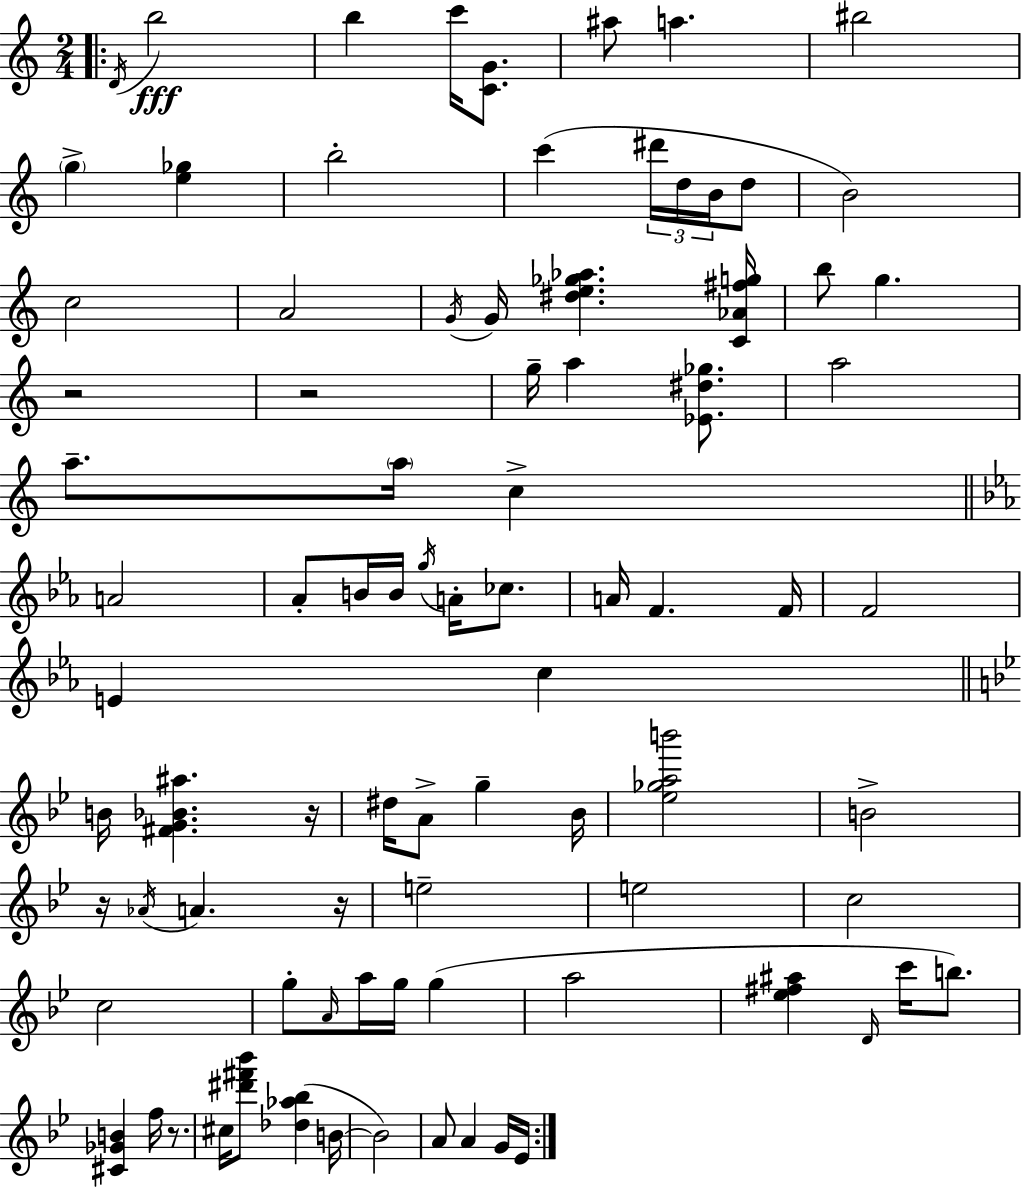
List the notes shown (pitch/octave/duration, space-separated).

{D4/s} B5/h B5/q C6/s [C4,G4]/e. A#5/e A5/q. B#5/h G5/q [E5,Gb5]/q B5/h C6/q 3(D#6/s D5/s B4/s) D5/e B4/h C5/h A4/h {G4/s} G4/s [D#5,E5,Gb5,Ab5]/q. [C4,Ab4,F#5,G5]/s B5/e G5/q. R/h R/h G5/s A5/q [Eb4,D#5,Gb5]/e. A5/h A5/e. A5/s C5/q A4/h Ab4/e B4/s B4/s {G5/s} A4/s Cb5/e. A4/s F4/q. F4/s F4/h E4/q C5/q B4/s [F#4,G4,Bb4,A#5]/q. R/s D#5/s A4/e G5/q Bb4/s [Eb5,Gb5,A5,B6]/h B4/h R/s {Ab4/s} A4/q. R/s E5/h E5/h C5/h C5/h G5/e {A4/s} A5/s G5/s G5/q A5/h [Eb5,F#5,A#5]/q {D4/s} C6/s B5/e. [C#4,Gb4,B4]/q F5/s R/e. C#5/s [D#6,F#6,Bb6]/e [Db5,Ab5,Bb5]/q B4/s B4/h A4/e A4/q G4/s Eb4/s